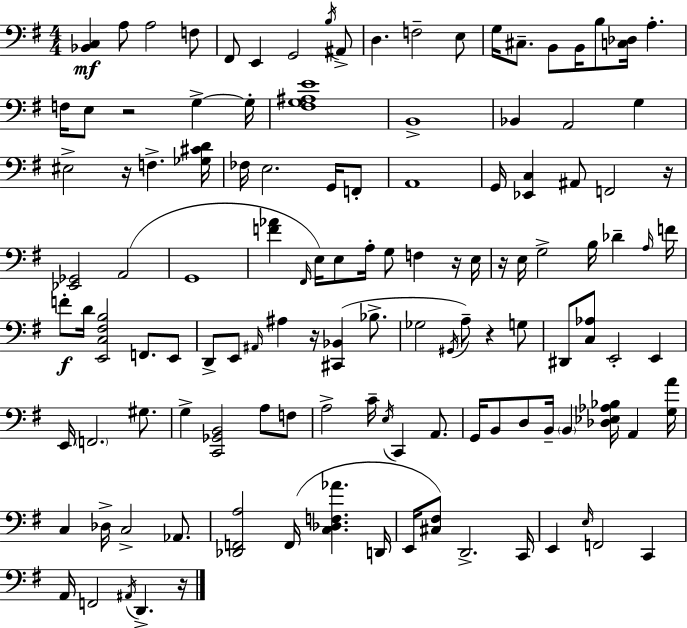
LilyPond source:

{
  \clef bass
  \numericTimeSignature
  \time 4/4
  \key g \major
  <bes, c>4\mf a8 a2 f8 | fis,8 e,4 g,2 \acciaccatura { b16 } ais,8-> | d4. f2-- e8 | g16 cis8.-- b,8 b,16 b8 <c des>16 a4.-. | \break f16 e8 r2 g4->~ g16-. | <fis g ais e'>1 | b,1-> | bes,4 a,2 g4 | \break eis2-> r16 f4.-> <ges cis' d'>16 | fes16 e2. g,16 f,8-. | a,1 | g,16 <ees, c>4 ais,8 f,2 r16 | \break <ees, ges,>2 a,2( | g,1 | <f' aes'>4 \grace { fis,16 } e16) e8 a16-. g8 f4 r16 e16 | r16 e16 g2-> b16 des'4-- \grace { a16 } f'16 | \break f'8-.\f d'16 <e, c fis b>2 f,8. e,8 | d,8-> e,8 \grace { ais,16 } ais4 r16 <cis, bes,>4( bes8.-> | ges2 \acciaccatura { gis,16 } a8--) r4 g8 | dis,8 <c aes>8 e,2-. e,4 | \break e,16 \parenthesize f,2. gis8. | g4-> <c, ges, b,>2 a8 f8 | a2-> c'16-- \acciaccatura { e16 } c,4 a,8. | g,16 b,8 d8 b,16-- \parenthesize b,4 <des ees aes bes>16 a,4 <g a'>16 | \break c4 des16-> c2-> aes,8. | <des, f, a>2 f,16( <c des f aes'>4. d,16 | e,16 <cis fis>8) d,2.-> c,16 | e,4 \grace { e16 } f,2 c,4 | \break a,16 f,2 \acciaccatura { ais,16 } d,4.-> r16 | \bar "|."
}